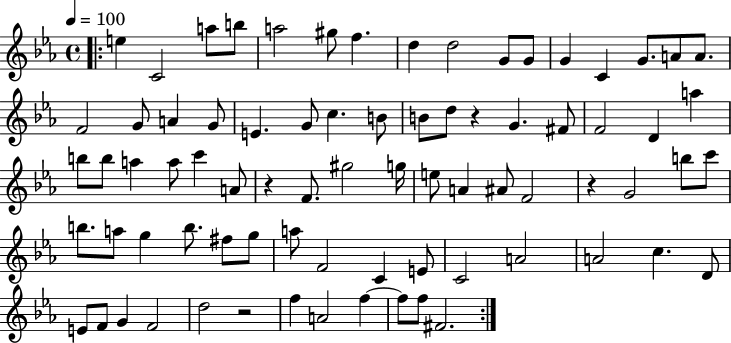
E5/q C4/h A5/e B5/e A5/h G#5/e F5/q. D5/q D5/h G4/e G4/e G4/q C4/q G4/e. A4/e A4/e. F4/h G4/e A4/q G4/e E4/q. G4/e C5/q. B4/e B4/e D5/e R/q G4/q. F#4/e F4/h D4/q A5/q B5/e B5/e A5/q A5/e C6/q A4/e R/q F4/e. G#5/h G5/s E5/e A4/q A#4/e F4/h R/q G4/h B5/e C6/e B5/e. A5/e G5/q B5/e. F#5/e G5/e A5/e F4/h C4/q E4/e C4/h A4/h A4/h C5/q. D4/e E4/e F4/e G4/q F4/h D5/h R/h F5/q A4/h F5/q F5/e F5/e F#4/h.